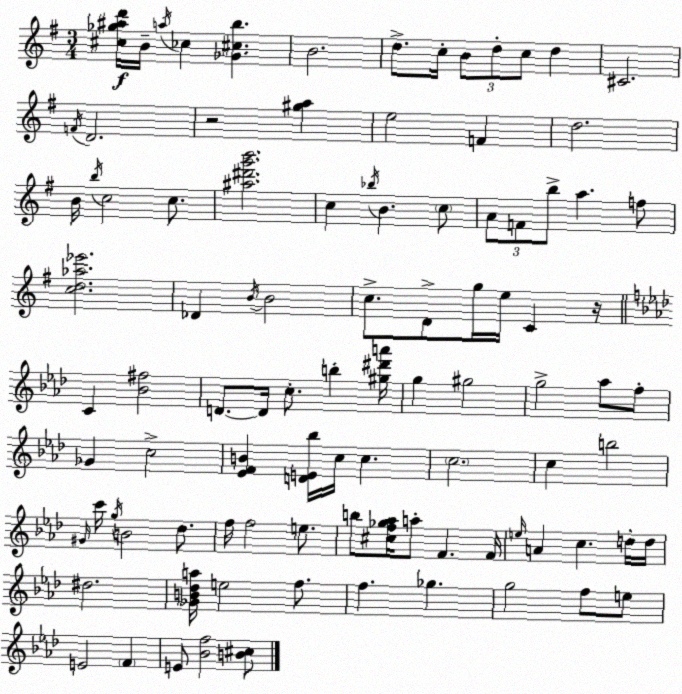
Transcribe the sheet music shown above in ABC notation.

X:1
T:
M:3/4
L:1/8
K:Em
!f![^c_g^ad']/2 !tenuto!B/2 {/=a/2} _c2 [_G^cb]3 | B6 | !accent!d3/2 .c/2 (3B .d c d2 | ^C6 |
{/=F/2} D6 | z4 [^ga]2 | e4 =F2 | d6 |
B/2 {/b/2} c4 c3/2 | [^a^d'g'b']6 | c2 {/_b/2} =B3 c | (3A =F !accent!b a3 =f |
[cd_a_e']6 | _D2 {/B/2} B4 | !accent!c3/2 !accent!D g/2 e/2 C2 z/2 ||
K:Fm
C2 [B^f]4 | =D3/2- =D/2 .c3/2 .=b2 [^g^d'=a']/2 | g2 ^g4 | !accent!g4 a .f |
_G2 !accent!c4 | [EF=B]2 [=D=E_b]/2 c/2 c3 | c6 | c2 =b4 |
{^G/2} c'/2 {/=g/2} =B4 d3/2 | f/2 f4 =e3/2 | =b [^cf_ga]/2 .=a F3 F/2 | {=e/2} =A2 c3 .=d/2 =d/2 |
^d6 | [_G=Bd=a]/2 =e4 f3/2 | f3 _g3 | g4 f =e |
=E4 F2 | =E [Bf]4 [=B^c] |]